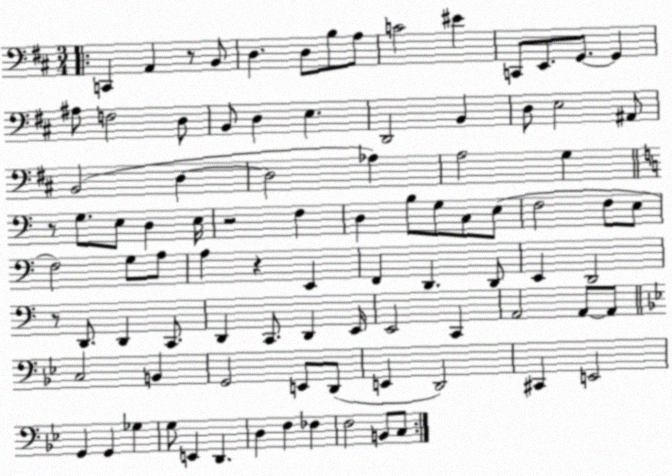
X:1
T:
M:3/4
L:1/8
K:D clef=bass
|: =C,,2 A,,2 z B,, | D,3 D, B, A, | =C4 ^E2 | =C,, E,,3/2 G,,3/2- G,,2 |
^A, =F,4 D, | B,, D,2 E,3 | D,,4 B,,2 | D, E,4 ^A,, |
(B,,4 D,2- | D,4 _A,2) | A,4 G,2 ||
K:C clef=bass
z G,3/2 E, D,2 E,/2 | z4 F,2 | D,2 B, G, C, (E, | F,4 F, E, |
F,4) G, A, | A,2 z2 E,,2 | F,,2 D,,3 D,, | E,,2 D,,4 |
z D,,3/2 D,,2 C,,3/2 | D,,2 C,,3/2 D,,2 E,,/2 | E,,4 C,,2 | A,,4 A,,- A,, ||
K:Bb clef=bass
C,4 =B,,2 | G,,4 =E,, (D,, | =E,,2 D,,4) | ^C,,2 =E,,4 |
G,,2 G,,2 _G,2 | G, =E,,2 D,,3 | D,2 F,2 _F,2 | F,4 =B,, C, :|